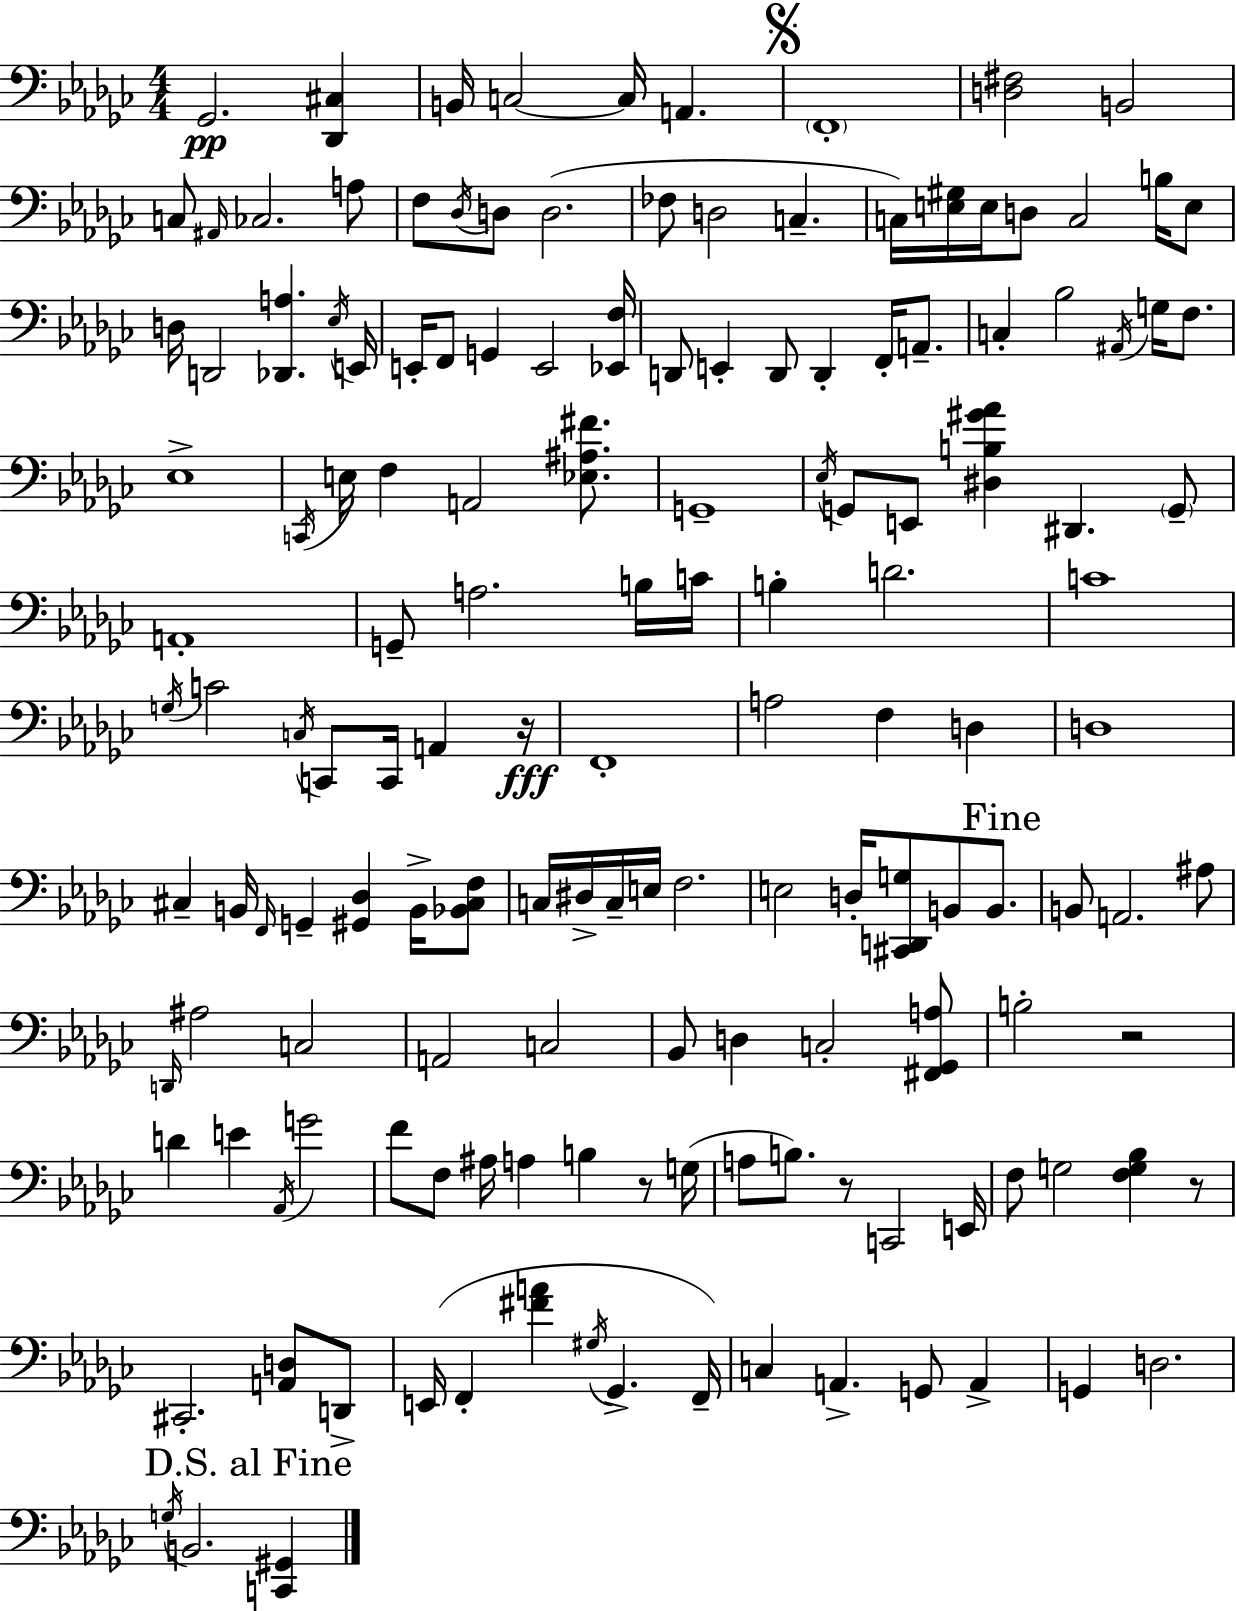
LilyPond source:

{
  \clef bass
  \numericTimeSignature
  \time 4/4
  \key ees \minor
  ges,2.\pp <des, cis>4 | b,16 c2~ c16 a,4. | \mark \markup { \musicglyph "scripts.segno" } \parenthesize f,1-. | <d fis>2 b,2 | \break c8 \grace { ais,16 } ces2. a8 | f8 \acciaccatura { des16 } d8 d2.( | fes8 d2 c4.-- | c16) <e gis>16 e16 d8 c2 b16 e8 | \break d16 d,2 <des, a>4. \acciaccatura { ees16 } e,16 | e,16-. f,8 g,4 e,2 <ees, f>16 | d,8 e,4-. d,8 d,4-. f,16-. a,8.-- | c4-. bes2 \acciaccatura { ais,16 } g16 f8. | \break ees1-> | \acciaccatura { c,16 } e16 f4 a,2 <ees ais fis'>8. | g,1-- | \acciaccatura { ees16 } g,8 e,8 <dis b gis' aes'>4 dis,4. \parenthesize g,8-- | \break a,1-. | g,8-- a2. b16 c'16 | b4-. d'2. | c'1 | \break \acciaccatura { g16 } c'2 \acciaccatura { c16 } c,8 c,16 a,4 r16\fff | f,1-. | a2 f4 d4 | d1 | \break cis4-- b,16 \grace { f,16 } g,4-- <gis, des>4 b,16-> <bes, cis f>8 | c16 dis16-> c16-- e16 f2. | e2 d16-. <cis, d, g>8 b,8 b,8. | \once \override Score.RehearsalMark.break-visibility = #begin-of-line-invisible \once \override Score.RehearsalMark.self-alignment-X = #RIGHT \mark "Fine" b,8 a,2. ais8 | \break \grace { d,16 } ais2 c2 | a,2 c2 | bes,8 d4 c2-. <fis, ges, a>8 | b2-. r2 | \break d'4 e'4 \acciaccatura { aes,16 } g'2 | f'8 f8 ais16 a4 b4 r8 g16( | a8 b8.) r8 c,2 e,16 | f8 g2 <f g bes>4 r8 | \break cis,2.-. <a, d>8 d,8-> | e,16( f,4-. <fis' a'>4 \acciaccatura { gis16 } ges,4.-> f,16--) | c4 a,4.-> g,8 a,4-> | g,4 d2. | \break \acciaccatura { g16 } b,2. <c, gis,>4 | \once \override Score.RehearsalMark.break-visibility = #begin-of-line-invisible \once \override Score.RehearsalMark.self-alignment-X = #RIGHT \mark "D.S. al Fine" \bar "|."
}